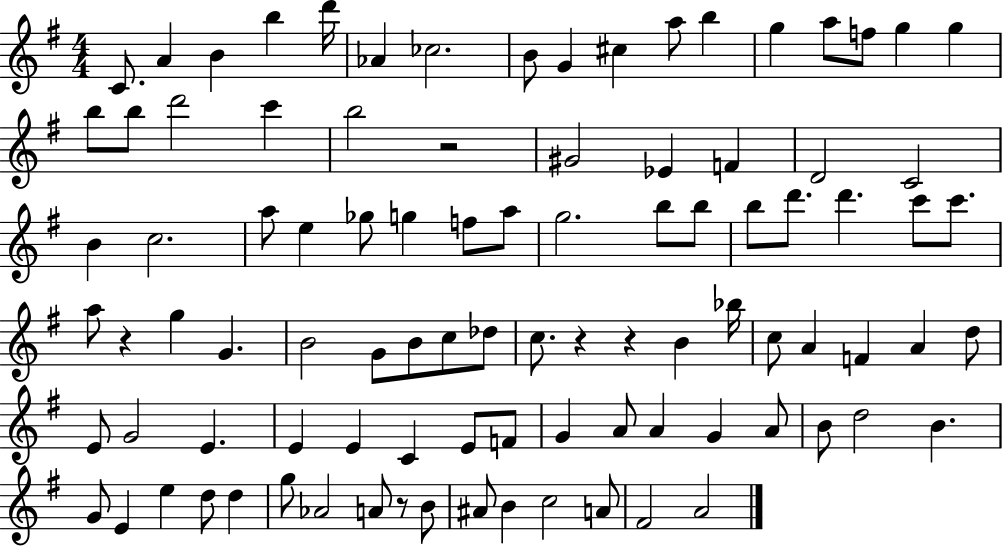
C4/e. A4/q B4/q B5/q D6/s Ab4/q Cb5/h. B4/e G4/q C#5/q A5/e B5/q G5/q A5/e F5/e G5/q G5/q B5/e B5/e D6/h C6/q B5/h R/h G#4/h Eb4/q F4/q D4/h C4/h B4/q C5/h. A5/e E5/q Gb5/e G5/q F5/e A5/e G5/h. B5/e B5/e B5/e D6/e. D6/q. C6/e C6/e. A5/e R/q G5/q G4/q. B4/h G4/e B4/e C5/e Db5/e C5/e. R/q R/q B4/q Bb5/s C5/e A4/q F4/q A4/q D5/e E4/e G4/h E4/q. E4/q E4/q C4/q E4/e F4/e G4/q A4/e A4/q G4/q A4/e B4/e D5/h B4/q. G4/e E4/q E5/q D5/e D5/q G5/e Ab4/h A4/e R/e B4/e A#4/e B4/q C5/h A4/e F#4/h A4/h